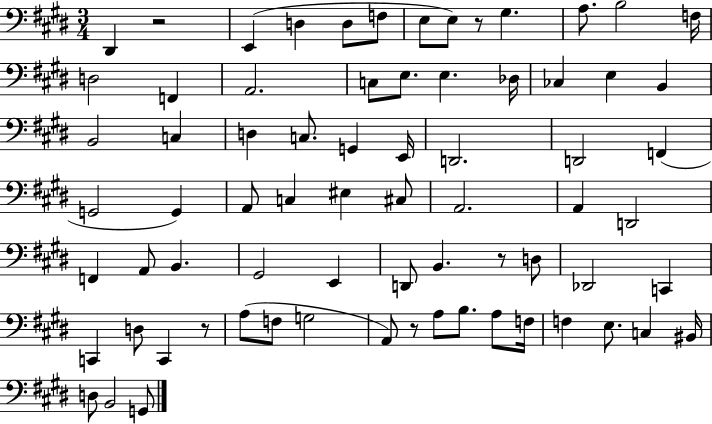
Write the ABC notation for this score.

X:1
T:
M:3/4
L:1/8
K:E clef=bass
D,,2 z4 | (E,,2 =D,2 =D, =F, | E, E,) z G,3 | A,3/2 B,4 =F,/2 |
=D,4 =F,,2 | A,,6 | =C, E,3/2 E,3 _D,/2 | _C,2 E,2 B,,2 |
B,,4 =C,2 | =D,2 =C,3/2 =G,,2 E,,/2 | =D,,6 | =D,,4 (=F,,2 |
=G,,4 =G,,2) | A,, =C,2 ^E,2 ^C, | A,,6 | A,,2 =D,,4 |
=F,,2 A,, B,,3 | G,,4 E,,2 | =D,, B,,3 z =D, | _D,,4 =C,,2 |
=C,,2 =D, =C,,2 z | (A, =F, =G,4 | A,,) z A, B,3/2 A, =F,/2 | =F,2 E,3/2 =C,2 ^B,,/2 |
=D, B,,4 =G,, |]